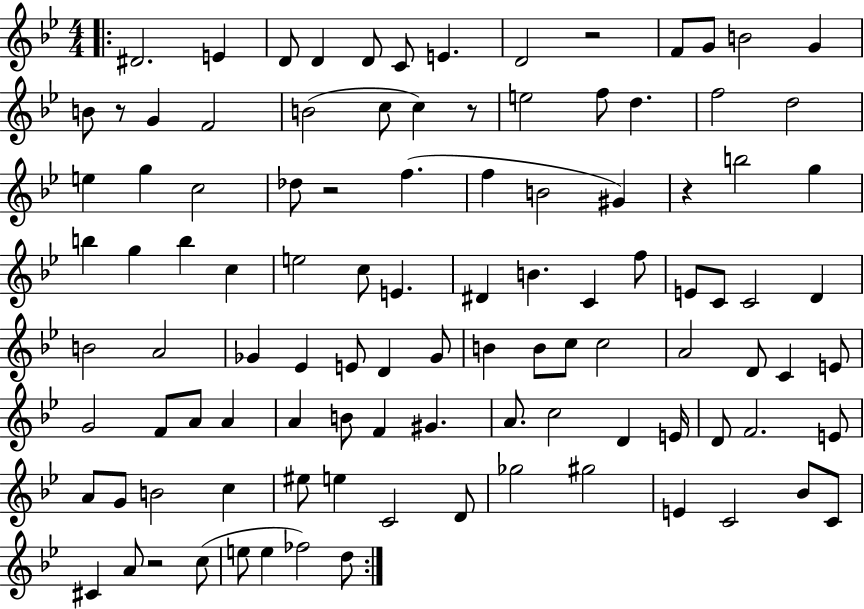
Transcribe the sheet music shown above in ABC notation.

X:1
T:
M:4/4
L:1/8
K:Bb
|: ^D6 =E2 | D D2 D C =E3 | D4 z4 | F G =B4 G2 |
=B z G2 F4 | (=B4 c c2) z | =e4 f d3 | f4 d4 |
=e2 g2 c4 | _d z4 (f3 | f2 =B4 ^G2) | z2 =b4 g2 |
=b2 g2 =b2 c2 | =e4 c =E3 | ^D2 =B3 C2 f | =E C C4 D2 |
=B4 A4 | _G2 E2 =E D2 _G | =B2 =B c c4 | A4 D C2 =E |
G4 F A A2 | A2 =B F2 ^G3 | A3/2 c4 D2 =E/2 | D F6 =E |
A G =B4 c2 | ^e =e2 C4 D | _g4 ^g4 | =E2 C4 B C |
^C2 A z4 (=c | =e =e2 _f4) d :|